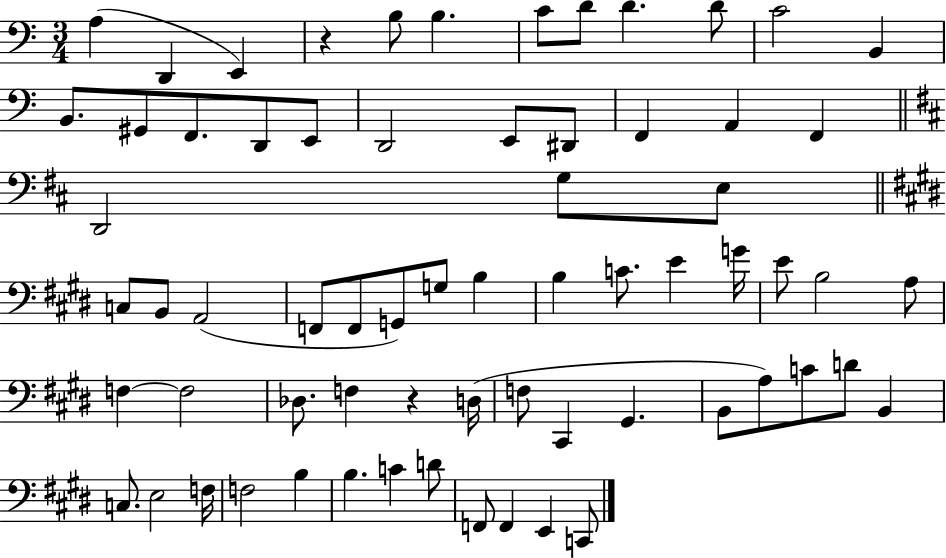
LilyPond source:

{
  \clef bass
  \numericTimeSignature
  \time 3/4
  \key c \major
  a4( d,4 e,4) | r4 b8 b4. | c'8 d'8 d'4. d'8 | c'2 b,4 | \break b,8. gis,8 f,8. d,8 e,8 | d,2 e,8 dis,8 | f,4 a,4 f,4 | \bar "||" \break \key b \minor d,2 g8 e8 | \bar "||" \break \key e \major c8 b,8 a,2( | f,8 f,8 g,8) g8 b4 | b4 c'8. e'4 g'16 | e'8 b2 a8 | \break f4~ f2 | des8. f4 r4 d16( | f8 cis,4 gis,4. | b,8 a8) c'8 d'8 b,4 | \break c8. e2 f16 | f2 b4 | b4. c'4 d'8 | f,8 f,4 e,4 c,8 | \break \bar "|."
}